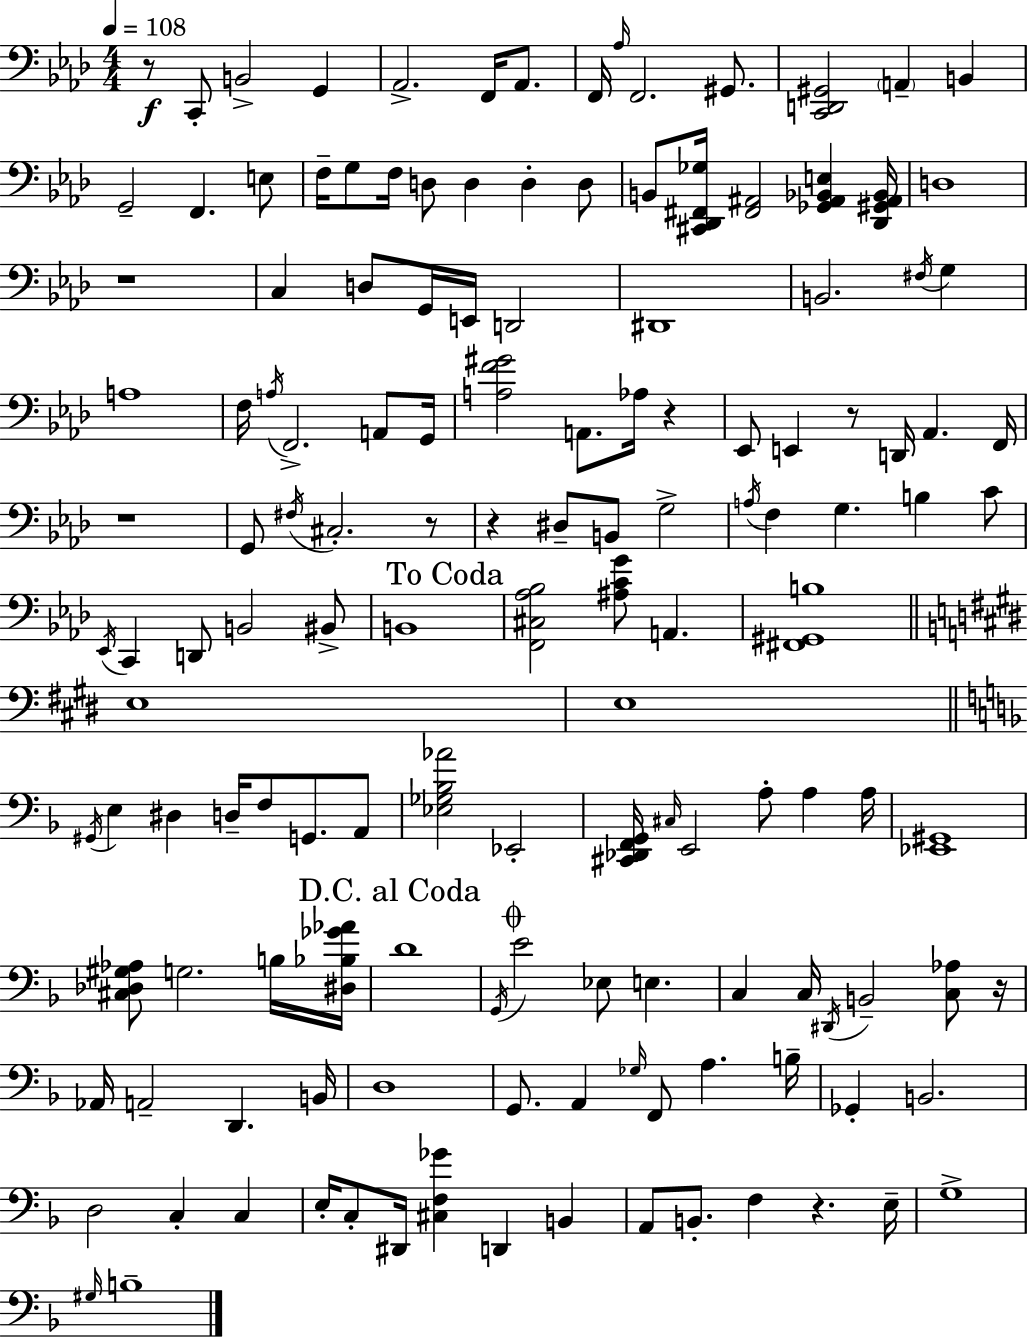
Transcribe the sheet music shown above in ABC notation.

X:1
T:
M:4/4
L:1/8
Q:1/4=108
K:Ab clef=bass
!f!z .C,, !accent!=B,,4 G,,2 | !accent!A,,6 F,,/2 A,,3/2 | F,,/2 {A,/2} F,,6 ^G,,3/2 | [C,,=D,,^G,,]4 !tenuto!=A,,2 =B,,2 |
!tenuto!G,,4 F,,3 =E, | !tenuto!F,/2 G, F,/2 =D, =D,2 .=D,2 =D, | =B,, [^C,,D,,^F,,_G,]/2 [^F,,^A,,]4 [_G,,^A,,_B,,=E,]2 [D,,^G,,^A,,_B,,]/2 | =D,8 |
z8 | C,2 =D, G,,/2 =E,,/2 =D,,4 | ^D,,8 | =B,,6 {/^F,/2} G,2 |
=A,8 | F,/2 {/=A,/2} !accent!F,,6 =A,, G,,/2 | [=A,F^G]4 =A,,3/2 _A,/2 z2 | E,, =E,,2 z =D,,/2 A,,3 F,,/2 |
z8 | G,, {/^F,/2} .^C,6 z | z2 !tenuto!^D, =B,, !accent!G,4 | {/=A,/2} F,2 G,3 =B,2 C |
{/E,,/2} C,,2 =D,, =B,,4 !accent!^B,, | =B,,8 "^To Coda"| [F,,^C,A,B,]4 [^A,=CG] =A,,3 | [^F,,^G,,=B,]8 ||
K:E clef=bass
E,8 | E,8 ||
K:F clef=bass
{/^G,,/2} E,2 ^D,2 !tenuto!=D,/2 F, =G,,3/2 A,, | [_E,_G,B,_A]4 ._E,,4 | [^C,,_D,,F,,G,,]/2 {^C,/2} E,,4 .A, A,2 A,/2 | [_E,,^G,,]8 |
[^C,_D,^G,_A,] =G,6 =B,/2 [^D,_B,_G_A]/2 | D8 "^D.C. al Coda"| {/G,,/2} !coda!E4 _E, =E,3 | C,2 C,/2 {/^D,,/2} !tenuto!=B,,4 [C,_A,] z/2 |
_A,,/2 !tenuto!=A,,4 D,,3 =B,,/2 | D,8 | G,,3/2 A,,2 {_G,/2} F,, A,3 !tenuto!=B,/2 | ._G,,2 =B,,6 |
D,4 .C,2 C,2 | .E,/2 .C, ^D,,/2 [^C,F,_G]2 =D,,2 =B,,2 | A,, .=B,,3/2 F,2 z3 !tenuto!E,/2 | !accent!G,8 |
{^G,/2} !tenuto!=B,8 |]